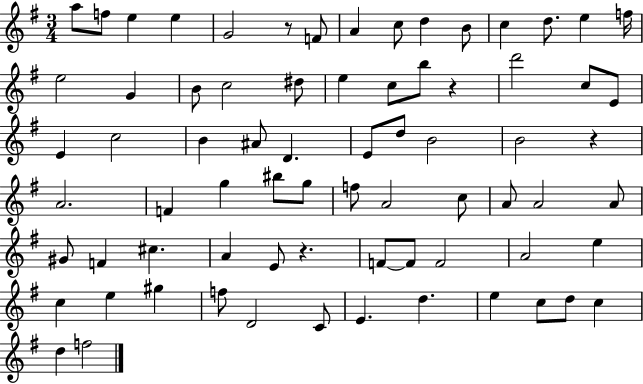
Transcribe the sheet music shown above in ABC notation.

X:1
T:
M:3/4
L:1/8
K:G
a =f e2 e2 | G4 z =F | A2 c d2 B | c2 d3/2 e2 =f/2 |
e4 G2 | B c4 ^d | e2 c b z2 | d'4 c E |
E2 c4 | B2 ^A D3 | E d B4 | B4 z2 |
A6 | =F2 g2 ^b g | =f A4 c | A A4 A |
^G =F2 ^c3 | A2 E z3 | =F- =F =F4 | A4 e2 |
c2 e2 ^g2 | =f D4 C | E3 d3 | e2 c d c2 |
d2 =f4 |]